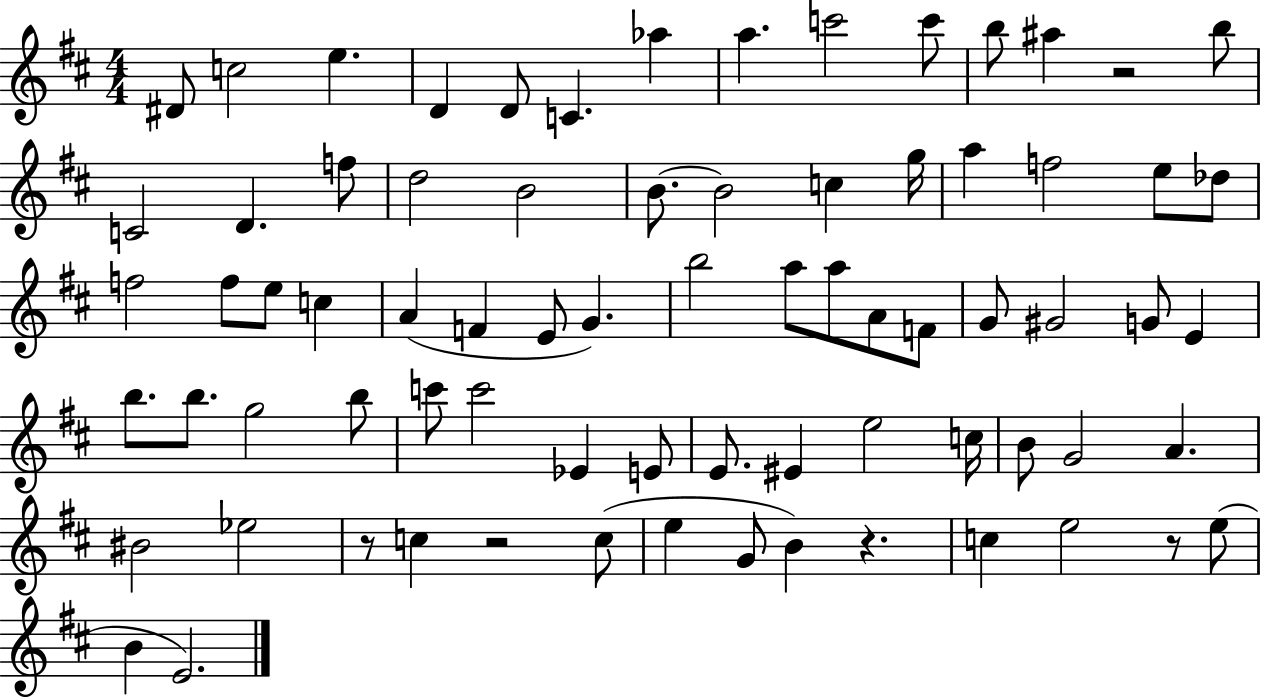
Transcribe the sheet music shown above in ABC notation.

X:1
T:
M:4/4
L:1/8
K:D
^D =c4 e3 | D2 D =C3 _a2 | a3 =c'4 =c' | b ^a2 z4 b |
=C4 D3 =f | d4 B4 | B3/2- B4 =c2 g/2 | a2 =f4 e _d |
=f4 =f e =c2 | (A2 =F2 E G3) | b4 a a A =F | G ^G4 =G E2 |
b3/2 b3/2 g4 b | =c' =c'4 _E2 =E | E3/2 ^E2 =e4 =c/2 | B G4 A3 |
^B4 _e4 | z =c2 z4 (=c | e2 G B2) z3 | =c2 e4 z (e |
B2 E6) |]